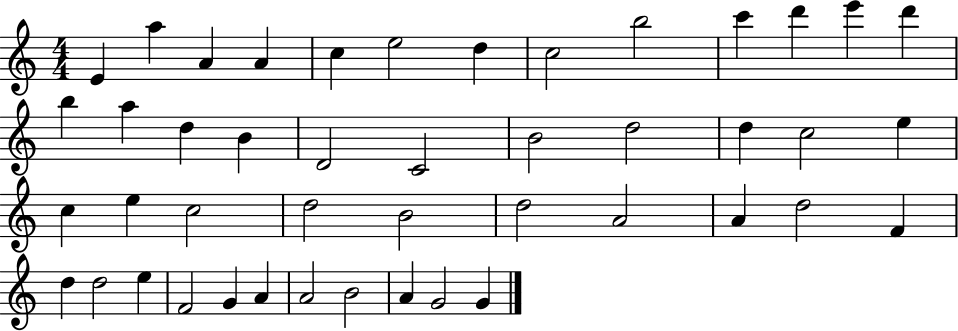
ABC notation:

X:1
T:
M:4/4
L:1/8
K:C
E2 a2 A2 A2 | c2 e4 d2 | c4 b4 | c'2 d'2 e'2 d'2 |
b2 a2 d2 B2 | D4 C4 | B4 d4 | d2 c4 e2 |
c2 e2 c4 | d4 B4 | d4 A4 | A2 d4 F2 |
d2 d4 e2 | F4 G2 A2 | A4 B4 | A2 G4 G2 |]